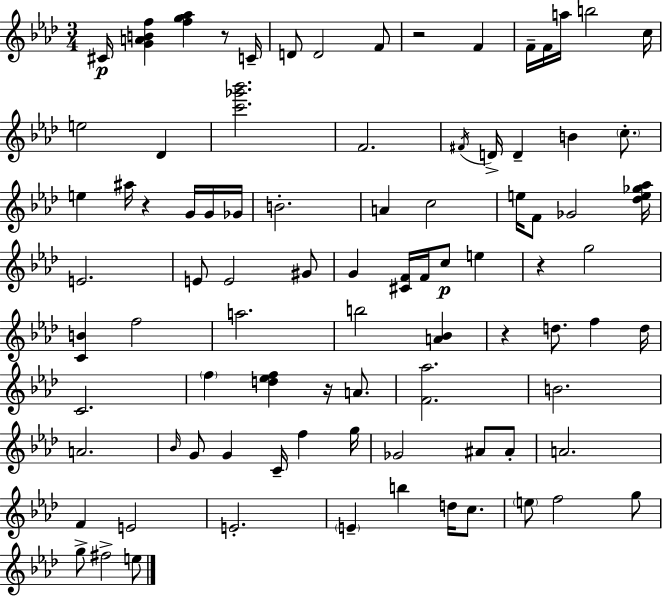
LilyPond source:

{
  \clef treble
  \numericTimeSignature
  \time 3/4
  \key aes \major
  cis'16\p <g' a' b' f''>4 <f'' g'' aes''>4 r8 c'16-- | d'8 d'2 f'8 | r2 f'4 | f'16-- f'16 a''16 b''2 c''16 | \break e''2 des'4 | <c''' ges''' bes'''>2. | f'2. | \acciaccatura { fis'16 } d'16-> d'4-- b'4 \parenthesize c''8.-. | \break e''4 ais''16 r4 g'16 g'16 ges'16 | b'2.-. | a'4 c''2 | e''16 f'8 ges'2 <des'' e'' ges'' aes''>16 | \break e'2. | e'8 e'2 gis'8 | g'4 <cis' f'>16 f'16 c''8\p e''4 | r4 g''2 | \break <c' b'>4 f''2 | a''2. | b''2 <a' bes'>4 | r4 d''8. f''4 d''16 | \break c'2. | \parenthesize f''4 <d'' ees'' f''>4 r16 a'8. | <f' aes''>2. | b'2. | \break a'2. | \grace { bes'16 } g'8 g'4 c'16-- f''4 g''16 | ges'2 ais'8 ais'8-. | a'2. | \break f'4 e'2 | e'2.-. | \parenthesize e'4-- b''4 d''16 c''8. | \parenthesize e''8 f''2 g''8 | \break g''8-> fis''2-> e''8 | \bar "|."
}